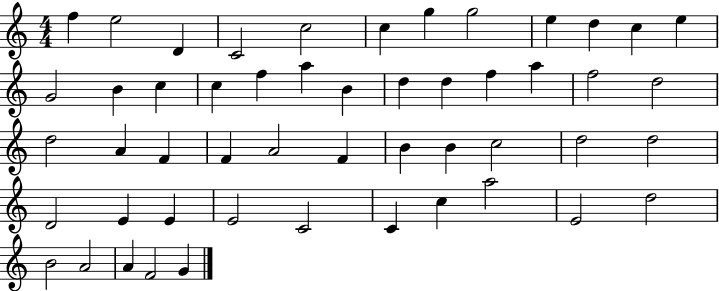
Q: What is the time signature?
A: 4/4